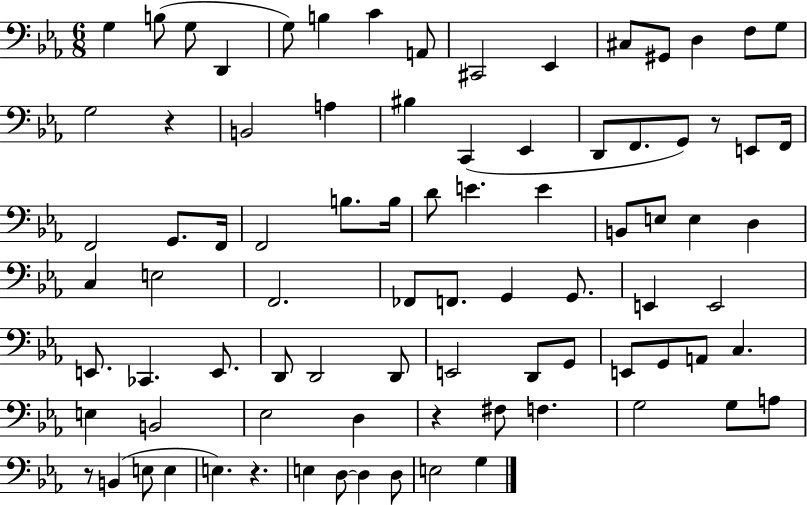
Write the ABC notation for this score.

X:1
T:
M:6/8
L:1/8
K:Eb clef=bass
G,2 (=B, G, D,,2 | G,) =B,2 C2 =A,, | ^C,,4 E,,2 | ^C, ^G,, D,2 F, =G, |
G,4 z2 | =B,,4 =A,2 | ^B,2 (C,,2 E,,2 | D,, F,,3/2 G,,) z =E,, F,,/2 |
F,,4 G,,3/2 F,,/2 | F,,4 =B,3/2 =B,/2 | D =E3 =E2 | =B,, =E, =E,2 D,2 |
C,2 =E,4 | F,,6 | _F,, =F,,3/2 G,,2 G,,3/2 | =E,,2 =E,,4 |
=E,,3/2 _C,,3 =E,,3/2 | D,, D,,4 D,, | =E,,4 D,, G,, | =E,, G,, =A,, C,3 |
=E,2 =B,,4 | E,4 D,2 | z2 ^F, =F,3 | G,4 G, =A, |
z (=B,,2 =E, =E,2 | =E,3) z3 | =E,2 D,- D,2 D, | =E,4 G,2 |]